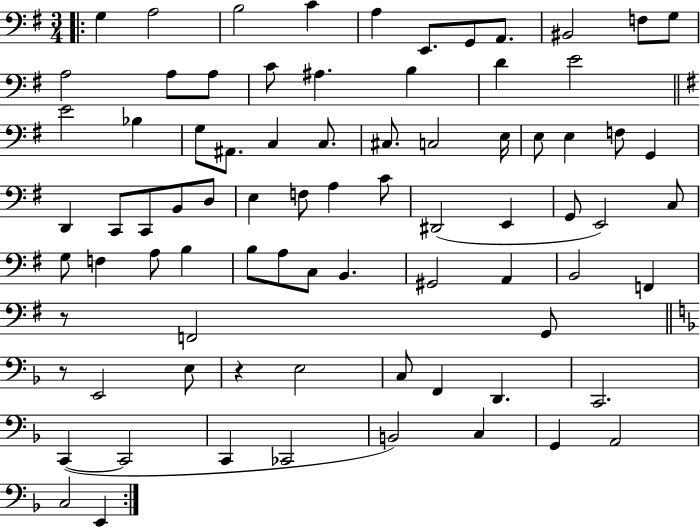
{
  \clef bass
  \numericTimeSignature
  \time 3/4
  \key g \major
  \repeat volta 2 { \bar ".|:" g4 a2 | b2 c'4 | a4 e,8. g,8 a,8. | bis,2 f8 g8 | \break a2 a8 a8 | c'8 ais4. b4 | d'4 e'2 | \bar "||" \break \key g \major e'2 bes4 | g8 ais,8. c4 c8. | cis8. c2 e16 | e8 e4 f8 g,4 | \break d,4 c,8 c,8 b,8 d8 | e4 f8 a4 c'8 | dis,2( e,4 | g,8 e,2) c8 | \break g8 f4 a8 b4 | b8 a8 c8 b,4. | gis,2 a,4 | b,2 f,4 | \break r8 f,2 g,8 | \bar "||" \break \key f \major r8 e,2 e8 | r4 e2 | c8 f,4 d,4. | c,2. | \break c,4~( c,2 | c,4 ces,2 | b,2) c4 | g,4 a,2 | \break c2 e,4 | }
}